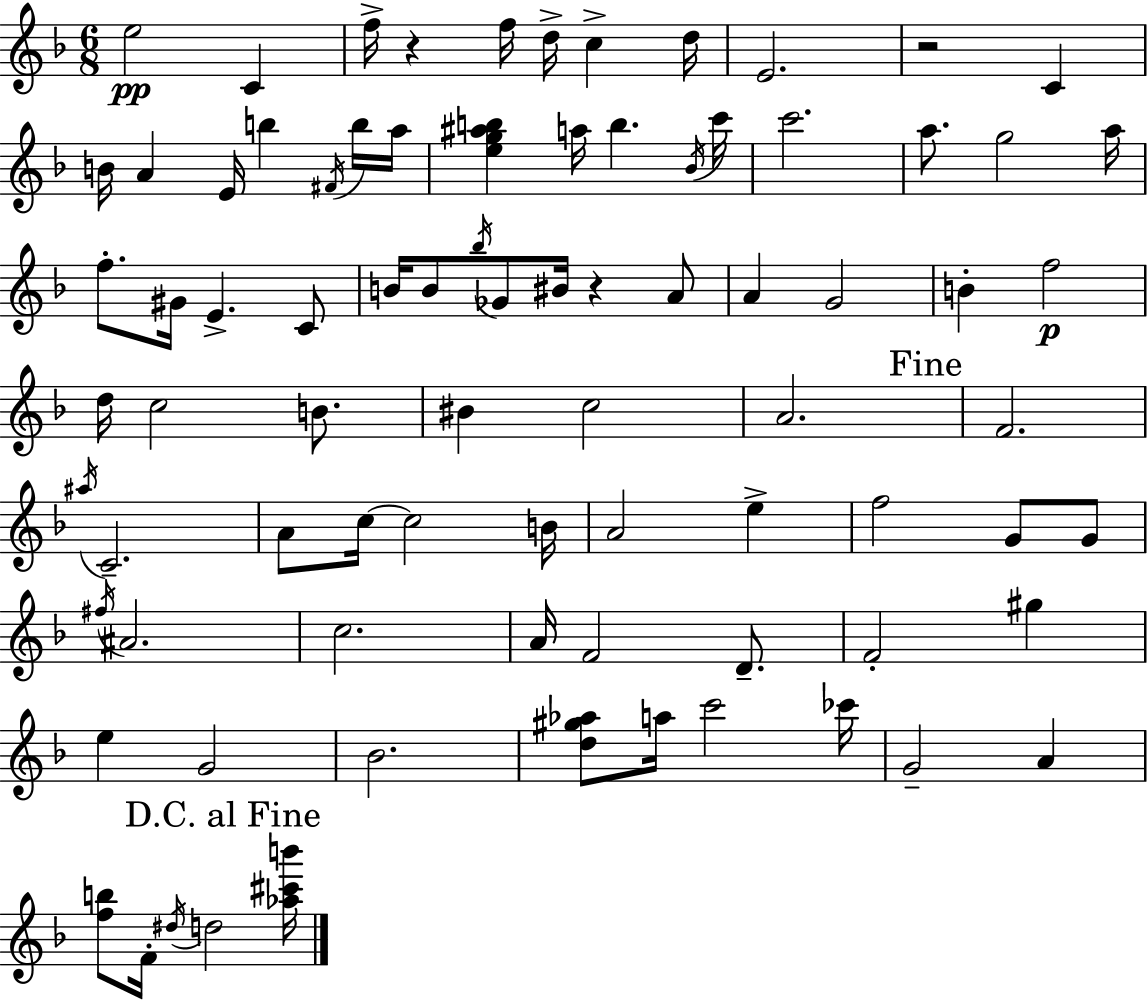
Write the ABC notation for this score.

X:1
T:
M:6/8
L:1/8
K:Dm
!pp!e4 C2 | !accent!f/2 z2 f/2 !accent!d/2 !accent!c2 d/2 | E6 | z4 C2 |
=B/2 A2 E/2 =b2 {/^F/2} =b/2 a/2 | [eg^a=b]2 =a/2 =b3 {/_B/2} c'/2 | c'6 | a3/2 g4 a/2 |
.f3/2 ^G/2 !accent!E3 C | =B/2 =B {/_b/2} _G ^B/2 z2 A | A2 G4 | .=B2 !p!f4 |
d/2 c4 =B3/2 | ^B2 c4 | A6 "^Fine"| F6 |
{/^a/2} !tenuto!C6 | A c/2- c4 =B/2 | A4 !accent!e2 | f4 G G |
{/^f/2} ^A6 | c6 | A/2 F4 !tenuto!D3/2 | .F4 ^g2 |
e2 G4 | B6 | [d^g_a] =a/2 c'4 _c'/2 | !tenuto!G4 A2 |
[f=b] .F/2 {/^d/2} =d4 [_a^c'=b']/2 "^D.C. al Fine"|]